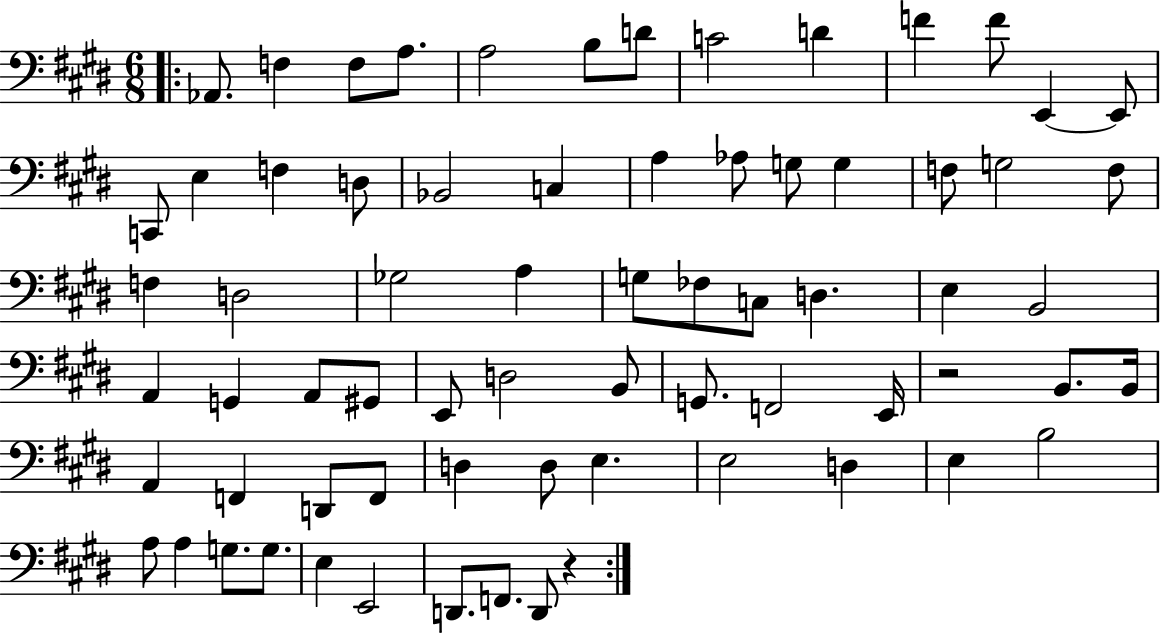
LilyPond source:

{
  \clef bass
  \numericTimeSignature
  \time 6/8
  \key e \major
  \repeat volta 2 { \bar ".|:" aes,8. f4 f8 a8. | a2 b8 d'8 | c'2 d'4 | f'4 f'8 e,4~ e,8 | \break c,8 e4 f4 d8 | bes,2 c4 | a4 aes8 g8 g4 | f8 g2 f8 | \break f4 d2 | ges2 a4 | g8 fes8 c8 d4. | e4 b,2 | \break a,4 g,4 a,8 gis,8 | e,8 d2 b,8 | g,8. f,2 e,16 | r2 b,8. b,16 | \break a,4 f,4 d,8 f,8 | d4 d8 e4. | e2 d4 | e4 b2 | \break a8 a4 g8. g8. | e4 e,2 | d,8. f,8. d,8 r4 | }
}